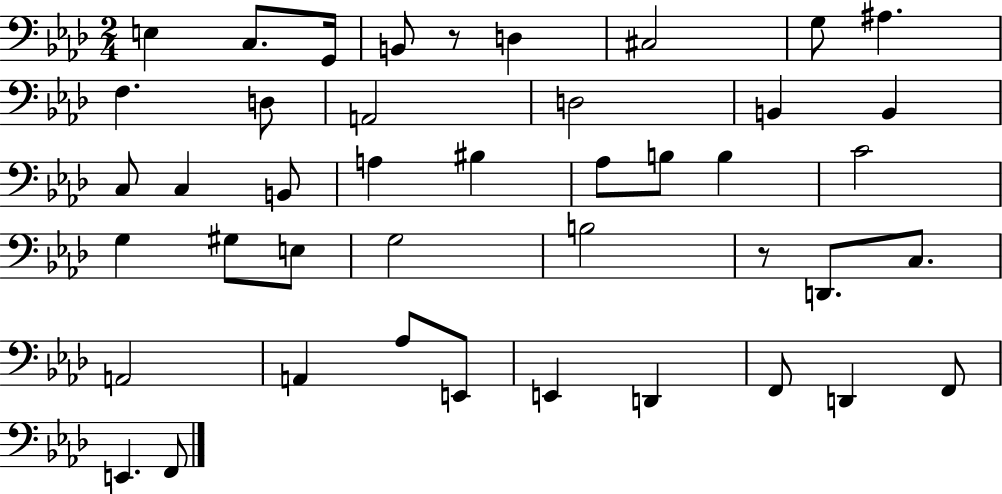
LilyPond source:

{
  \clef bass
  \numericTimeSignature
  \time 2/4
  \key aes \major
  e4 c8. g,16 | b,8 r8 d4 | cis2 | g8 ais4. | \break f4. d8 | a,2 | d2 | b,4 b,4 | \break c8 c4 b,8 | a4 bis4 | aes8 b8 b4 | c'2 | \break g4 gis8 e8 | g2 | b2 | r8 d,8. c8. | \break a,2 | a,4 aes8 e,8 | e,4 d,4 | f,8 d,4 f,8 | \break e,4. f,8 | \bar "|."
}